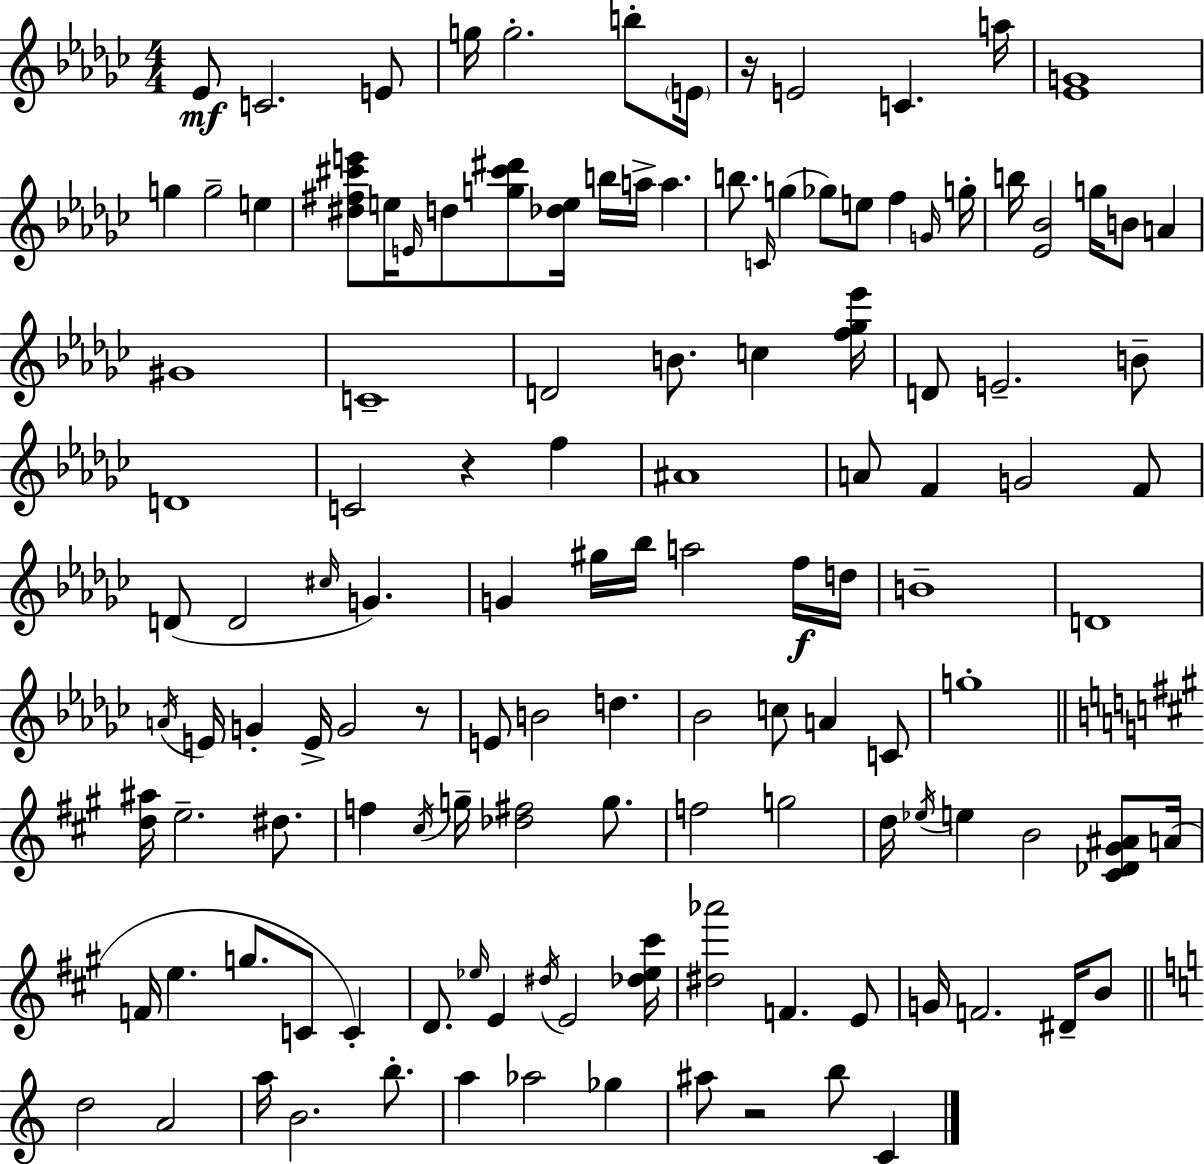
Eb4/e C4/h. E4/e G5/s G5/h. B5/e E4/s R/s E4/h C4/q. A5/s [Eb4,G4]/w G5/q G5/h E5/q [D#5,F#5,C#6,E6]/e E5/s {E4/s} D5/e [G5,C#6,D#6]/e [Db5,E5]/s B5/s A5/s A5/q. B5/e. {C4/s} G5/q Gb5/e E5/e F5/q {G4/s} G5/s B5/s [Eb4,Bb4]/h G5/s B4/e A4/q G#4/w C4/w D4/h B4/e. C5/q [F5,Gb5,Eb6]/s D4/e E4/h. B4/e D4/w C4/h R/q F5/q A#4/w A4/e F4/q G4/h F4/e D4/e D4/h {C#5/s} G4/q. G4/q G#5/s Bb5/s A5/h F5/s D5/s B4/w D4/w {A4/s} E4/s G4/q E4/s G4/h R/e E4/e B4/h D5/q. Bb4/h C5/e A4/q C4/e G5/w [D5,A#5]/s E5/h. D#5/e. F5/q {C#5/s} G5/s [Db5,F#5]/h G5/e. F5/h G5/h D5/s {Eb5/s} E5/q B4/h [C#4,Db4,G#4,A#4]/e A4/s F4/s E5/q. G5/e. C4/e C4/q D4/e. {Eb5/s} E4/q {D#5/s} E4/h [Db5,Eb5,C#6]/s [D#5,Ab6]/h F4/q. E4/e G4/s F4/h. D#4/s B4/e D5/h A4/h A5/s B4/h. B5/e. A5/q Ab5/h Gb5/q A#5/e R/h B5/e C4/q